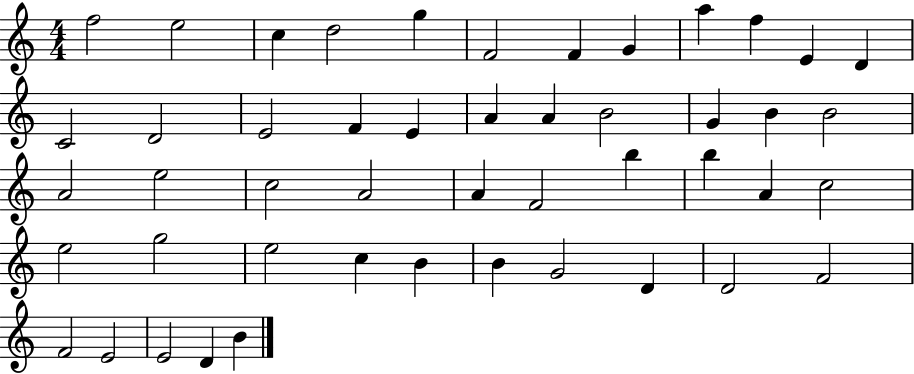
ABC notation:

X:1
T:
M:4/4
L:1/8
K:C
f4 e4 | c2 d4 g2 | F4 F2 G2 | a2 f2 E2 D2 |
C4 D4 | E4 F2 E2 | A2 A2 B4 | G2 B2 B4 |
A4 e4 | c4 A4 | A2 F4 b2 | b2 A2 c4 |
e4 g4 | e4 c2 B2 | B2 G4 D2 | D4 F4 |
F4 E4 | E4 D2 B2 |]